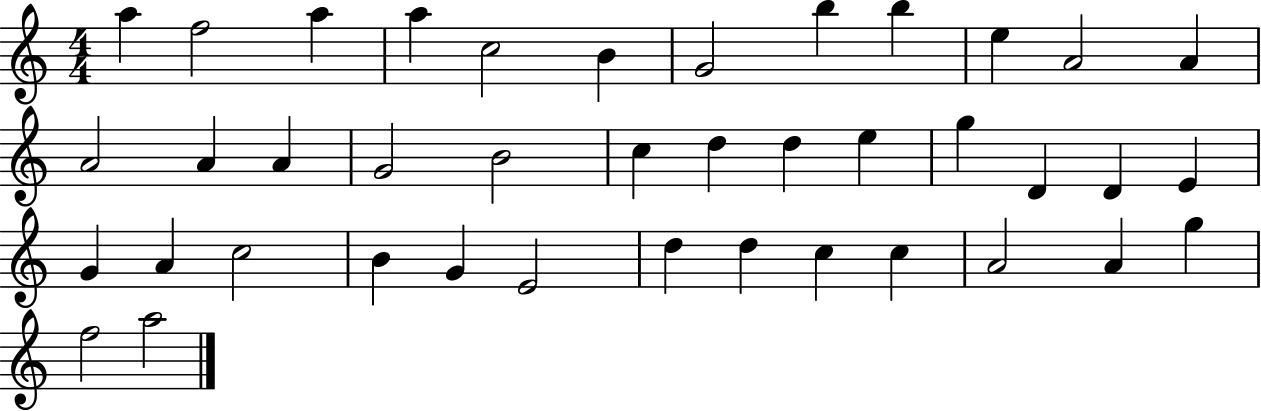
X:1
T:
M:4/4
L:1/8
K:C
a2 f4 a2 | a2 c4 B2 | G4 b2 b2 | e2 A4 A2 |
A4 A2 A2 | G4 B4 | c2 d2 d2 e2 | g2 D2 D2 E2 |
G2 A2 c4 | B2 G2 E4 | d2 d2 c2 c2 | A4 A2 g2 |
f4 a4 |]